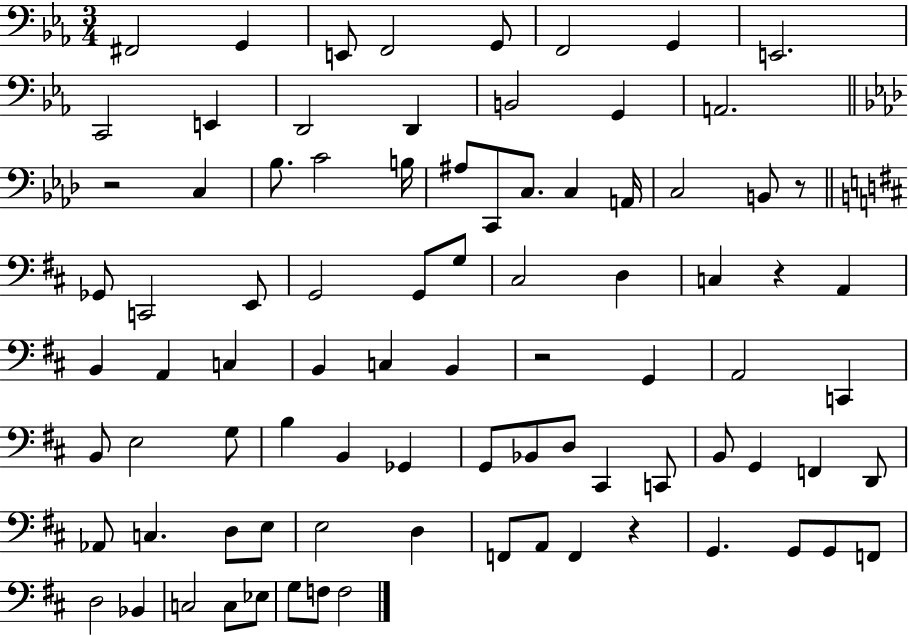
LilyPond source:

{
  \clef bass
  \numericTimeSignature
  \time 3/4
  \key ees \major
  fis,2 g,4 | e,8 f,2 g,8 | f,2 g,4 | e,2. | \break c,2 e,4 | d,2 d,4 | b,2 g,4 | a,2. | \break \bar "||" \break \key aes \major r2 c4 | bes8. c'2 b16 | ais8 c,8 c8. c4 a,16 | c2 b,8 r8 | \break \bar "||" \break \key b \minor ges,8 c,2 e,8 | g,2 g,8 g8 | cis2 d4 | c4 r4 a,4 | \break b,4 a,4 c4 | b,4 c4 b,4 | r2 g,4 | a,2 c,4 | \break b,8 e2 g8 | b4 b,4 ges,4 | g,8 bes,8 d8 cis,4 c,8 | b,8 g,4 f,4 d,8 | \break aes,8 c4. d8 e8 | e2 d4 | f,8 a,8 f,4 r4 | g,4. g,8 g,8 f,8 | \break d2 bes,4 | c2 c8 ees8 | g8 f8 f2 | \bar "|."
}